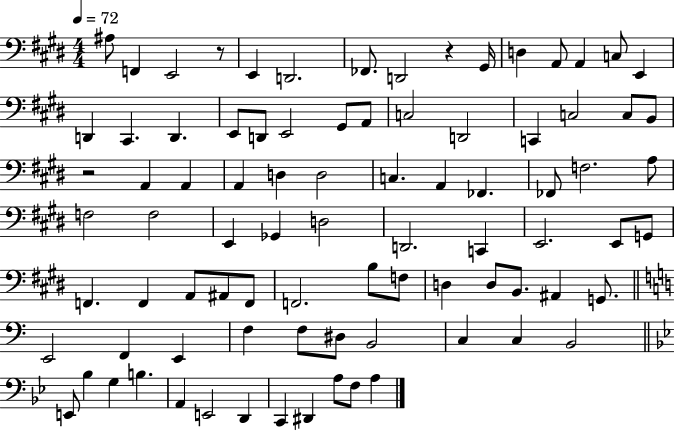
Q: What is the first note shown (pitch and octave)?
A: A#3